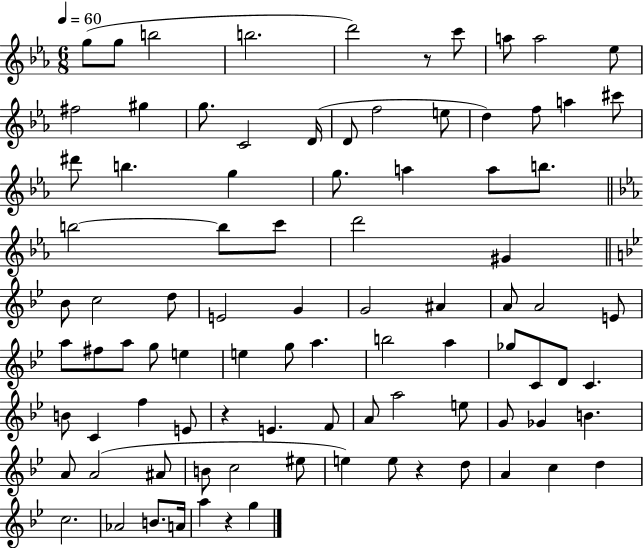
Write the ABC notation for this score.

X:1
T:
M:6/8
L:1/8
Q:1/4=60
K:Eb
(g g =b4 | =b6 | d'4) z c' | =a =a4 e |
^f4 ^g2 | g3/2 C4 (D/2 | D f4 =e | d2) f =a2 ^c' |
^d' =b3 g2 | g3/2 =a2 =a =b3/2 ||
K:Cm
=b4- =b c' | d'4 ^G2 ||
K:Bb
B c4 d | =E4 G2 | G4 ^A2 | A A4 =E |
a ^f a g =e2 | =e2 g a3 | =b4 a2 | _g C D C3 |
=B C2 f2 =E | z2 =E3 F | A a4 =e | G _G2 =B3 |
A (A4 ^A | =B c4 ^e | =e2) =e z2 d | A2 c2 d2 |
c6 | _A4 =B3/2 =A/2 | a2 z2 g2 |]